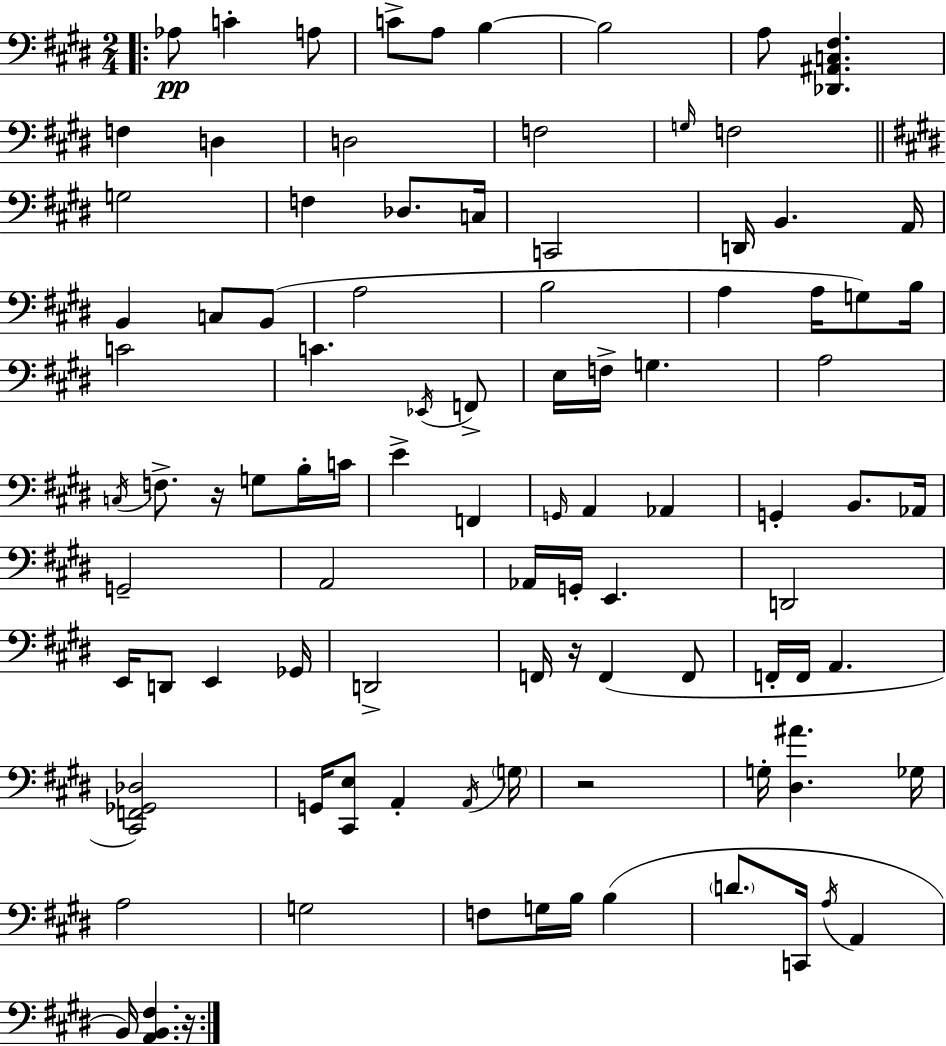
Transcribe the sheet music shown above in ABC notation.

X:1
T:
M:2/4
L:1/8
K:E clef=bass
|: !pp!_A, .=C2 =A, | !accent!=C A, B,2- | B,4 | A, [_D,,^A,,=C,F,]3 |
=F,2 =D,2 | =D,4 | =F,4 | {=G,/2} =F,4 ||
K:E clef=bass
=G,4 | =F,2 _D,3/2 =C,/2 | =C,,4 | =D,,/2 B,,3 A,,/2 |
B,,2 =C, (B,, | A,4 | B,4 | A,2 A,/2 =G,) B,/2 |
=C4 | =C3 {/_E,,/2} !accent!=F,, | E,/2 !accent!=F,/2 =G,3 | A,4 |
{/=C,/2} !accent!=F,3/2 z/2 =G, .B,/2 =C/2 | !accent!E2 =F,,2 | {=G,,/2} A,,2 _A,,2 | .=G,,2 B,,3/2 _A,,/2 |
!tenuto!=G,,4 | A,,4 | _A,,/2 .=G,,/2 E,,3 | =D,,4 |
E,,/2 =D,, E,,2 _G,,/2 | !accent!=D,,4 | =F,,/2 z/2 (=F,,2 =F,, | .=F,,/2 =F,,/2 A,,3 |
[C,,=F,,_G,,_D,]4) | =G,,/2 [C,,E,] .A,,2 {/A,,/2} =G,/2 | z4 | .=G,/2 [D,^A]3 _G,/2 |
A,4 | =G,4 | =F, =G,/2 B,/2 (B,2 | =D3/2 =C,,/2 {/A,/2} A,,2 |
B,,/2) [A,,B,,F,]3 z/2 :|